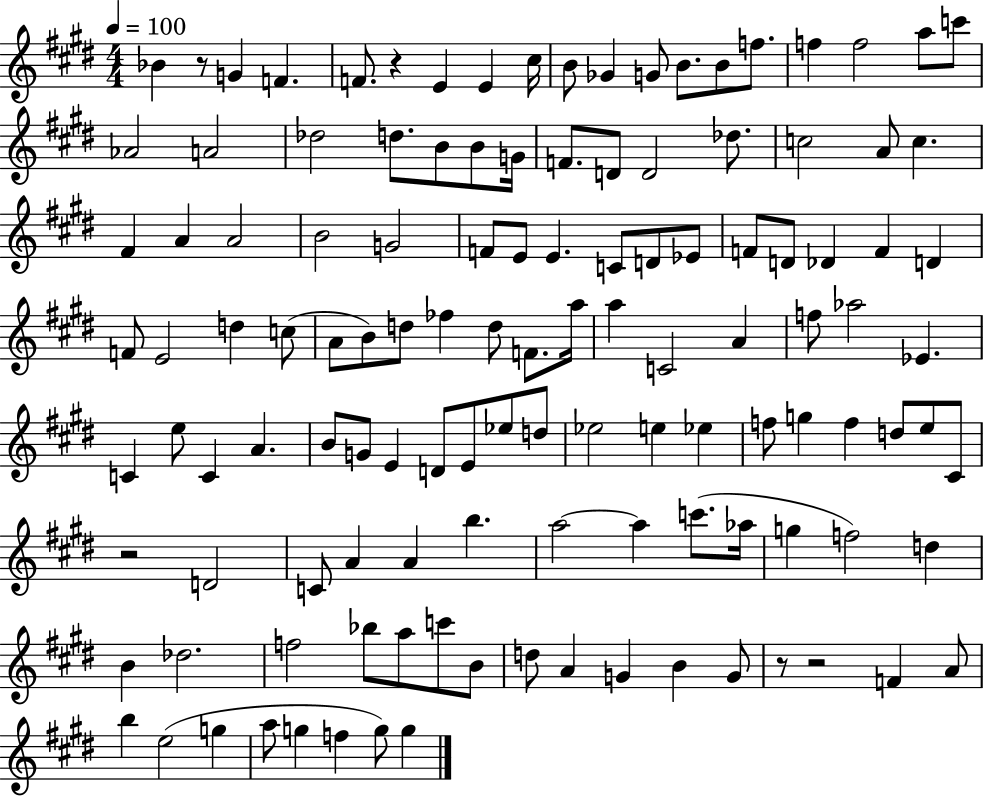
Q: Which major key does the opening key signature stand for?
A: E major